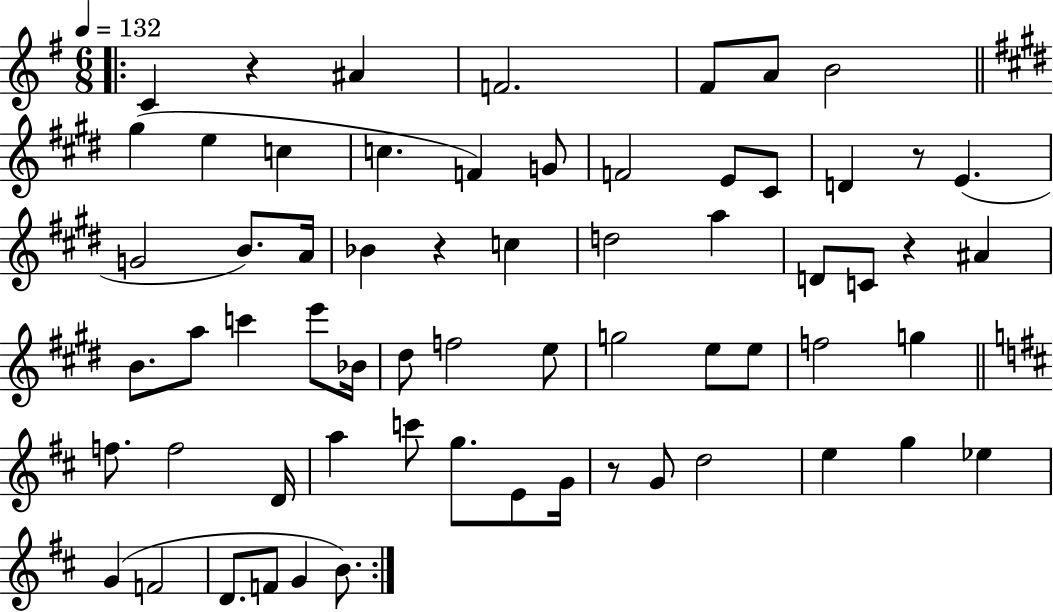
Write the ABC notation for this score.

X:1
T:
M:6/8
L:1/8
Q:1/4=132
K:G
|: C2 z2 ^A2 | =F6 | F A B4 ||
K:E
(g2 e2 =c2 | =c3 =F2) =G | =F4 E C | =D2 z (E3 |
=G4 B3/2) A/2 | _B2 z2 =c2 | =d4 a2 | =D =C z2 ^A2 |
B3/2 a =c'2 e' _B/2 | d =f4 e | =g4 e e | =f4 =g2 ||
K:Bm
=f3/2 =f4 D/2 | a2 =c' g3/2 E G/2 | z G d4 | e2 g2 _e2 |
(G2 =F4 | D3/2 =F G2 B3/2) :|